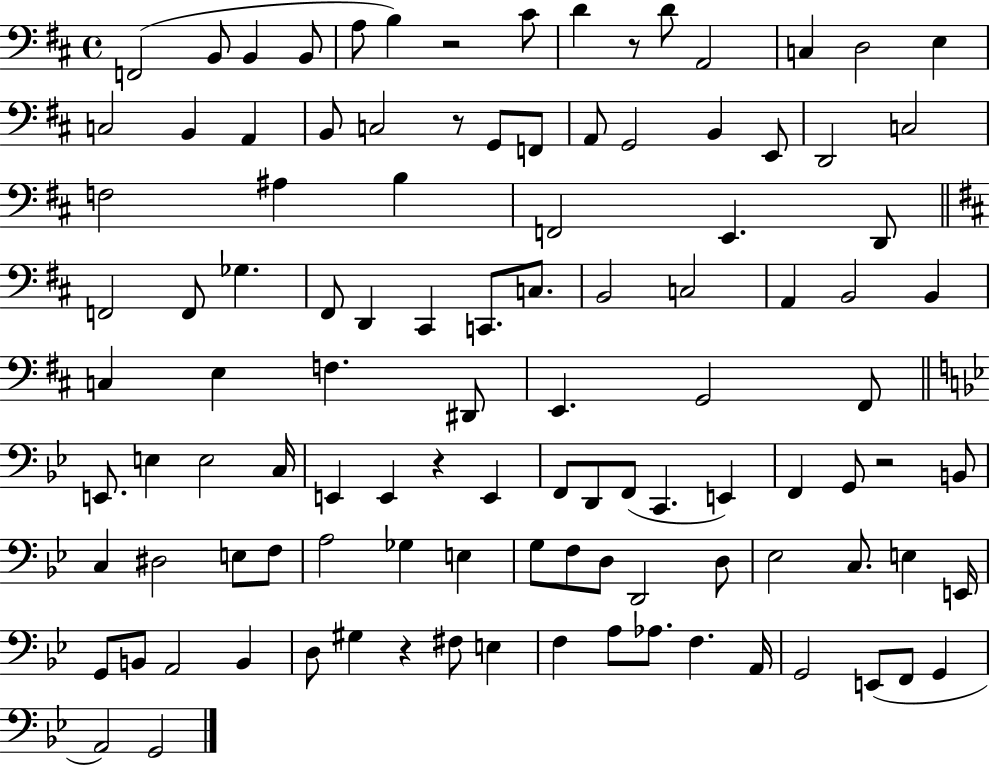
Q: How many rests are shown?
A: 6